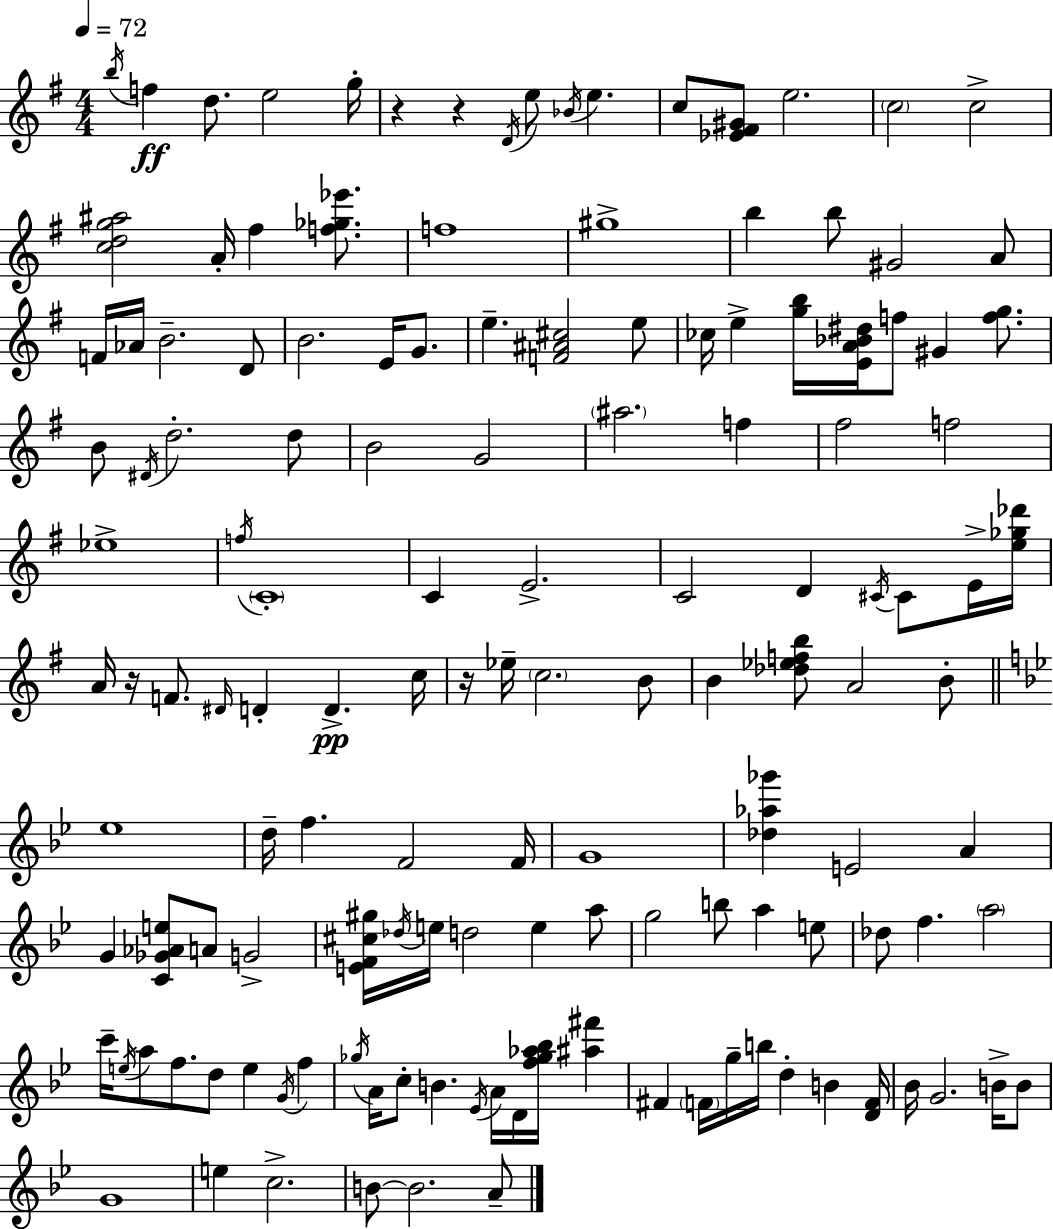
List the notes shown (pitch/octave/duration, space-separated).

{B5/s} F5/q D5/e. E5/h G5/s R/q R/q {D4/s} E5/e {Bb4/s} E5/q. C5/e [Eb4,F#4,G#4]/e E5/h. C5/h C5/h [C5,D5,G5,A#5]/h A4/s F#5/q [F5,Gb5,Eb6]/e. F5/w G#5/w B5/q B5/e G#4/h A4/e F4/s Ab4/s B4/h. D4/e B4/h. E4/s G4/e. E5/q. [F4,A#4,C#5]/h E5/e Cb5/s E5/q [G5,B5]/s [E4,A4,Bb4,D#5]/s F5/e G#4/q [F5,G5]/e. B4/e {D#4/s} D5/h. D5/e B4/h G4/h A#5/h. F5/q F#5/h F5/h Eb5/w {F5/s} C4/w C4/q E4/h. C4/h D4/q {C#4/s} C#4/e E4/s [E5,Gb5,Db6]/s A4/s R/s F4/e. {D#4/s} D4/q D4/q. C5/s R/s Eb5/s C5/h. B4/e B4/q [Db5,Eb5,F5,B5]/e A4/h B4/e Eb5/w D5/s F5/q. F4/h F4/s G4/w [Db5,Ab5,Gb6]/q E4/h A4/q G4/q [C4,Gb4,Ab4,E5]/e A4/e G4/h [E4,F4,C#5,G#5]/s {Db5/s} E5/s D5/h E5/q A5/e G5/h B5/e A5/q E5/e Db5/e F5/q. A5/h C6/s {E5/s} A5/e F5/e. D5/e E5/q {G4/s} F5/q {Gb5/s} A4/s C5/e B4/q. {Eb4/s} A4/s D4/s [F5,Gb5,Ab5,Bb5]/s [A#5,F#6]/q F#4/q F4/s G5/s B5/s D5/q B4/q [D4,F4]/s Bb4/s G4/h. B4/s B4/e G4/w E5/q C5/h. B4/e B4/h. A4/e